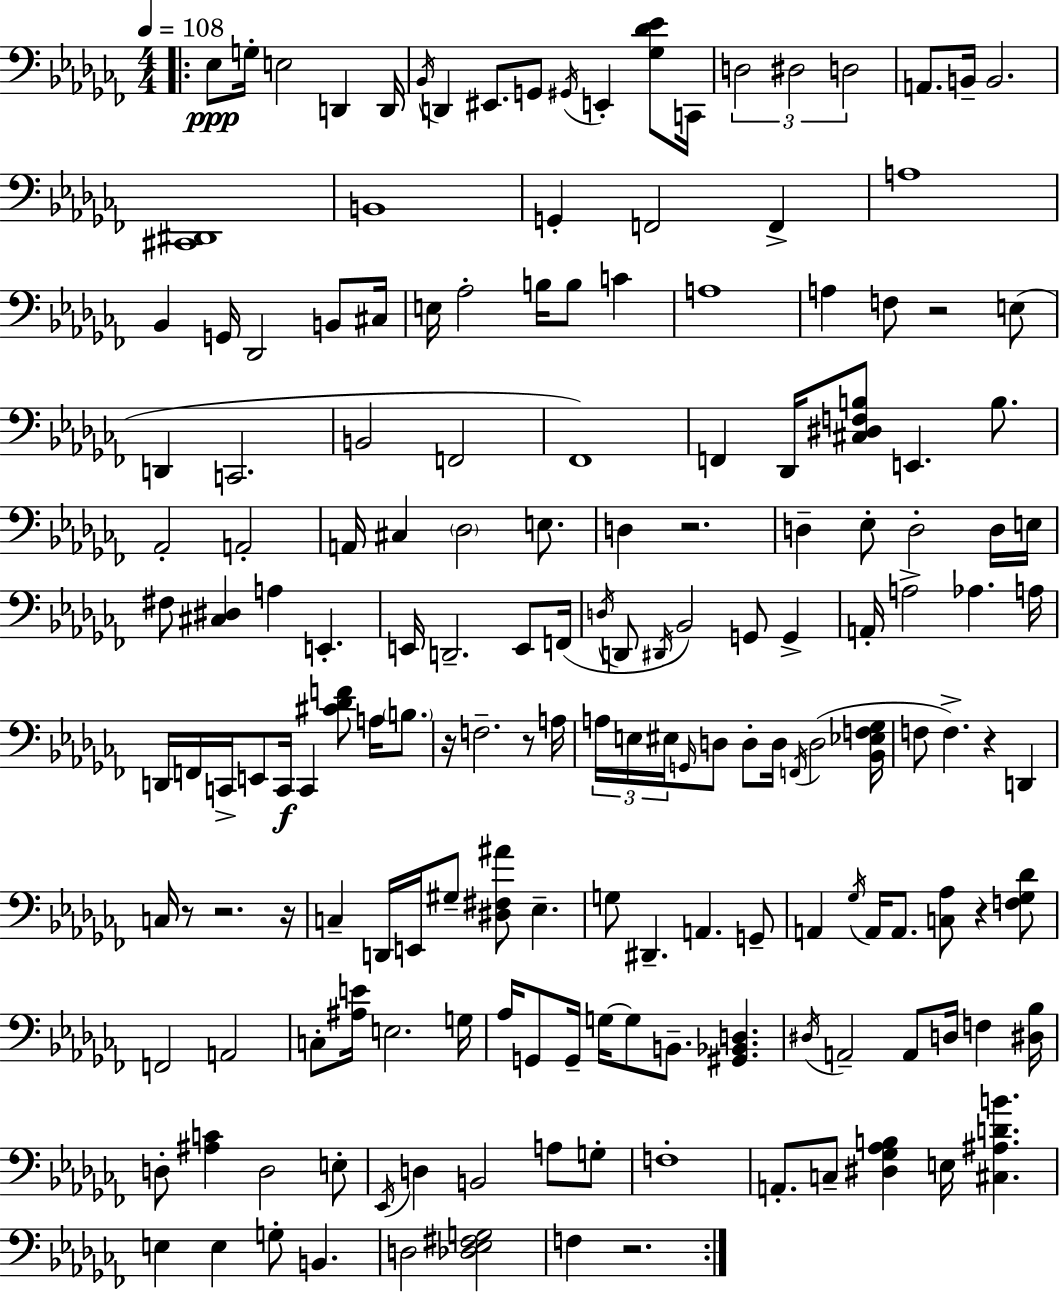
Eb3/e G3/s E3/h D2/q D2/s {Bb2/s} D2/q E#2/e. G2/e {G#2/s} E2/q [Gb3,Db4,Eb4]/e C2/s 3(D3/h D#3/h D3/h) A2/e. B2/s B2/h. [C#2,D#2]/w B2/w G2/q F2/h F2/q A3/w Bb2/q G2/s Db2/h B2/e C#3/s E3/s Ab3/h B3/s B3/e C4/q A3/w A3/q F3/e R/h E3/e D2/q C2/h. B2/h F2/h Fb2/w F2/q Db2/s [C#3,D#3,F3,B3]/e E2/q. B3/e. Ab2/h A2/h A2/s C#3/q Db3/h E3/e. D3/q R/h. D3/q Eb3/e D3/h D3/s E3/s F#3/e [C#3,D#3]/q A3/q E2/q. E2/s D2/h. E2/e F2/s {D3/s} D2/e {D#2/s} Bb2/h G2/e G2/q A2/s A3/h Ab3/q. A3/s D2/s F2/s C2/s E2/e C2/s C2/q [C#4,Db4,F4]/e A3/s B3/e. R/s F3/h. R/e A3/s 3(A3/s E3/s E#3/s) {G2/s} D3/e D3/e D3/s {F2/s} D3/h [Bb2,Eb3,F3,Gb3]/s F3/e F3/q. R/q D2/q C3/s R/e R/h. R/s C3/q D2/s E2/s G#3/e [D#3,F#3,A#4]/e Eb3/q. G3/e D#2/q. A2/q. G2/e A2/q {Gb3/s} A2/s A2/e. [C3,Ab3]/e R/q [F3,Gb3,Db4]/e F2/h A2/h C3/e [A#3,E4]/s E3/h. G3/s Ab3/s G2/e G2/s G3/s G3/e B2/e. [G#2,Bb2,D3]/q. {D#3/s} A2/h A2/e D3/s F3/q [D#3,Bb3]/s D3/e [A#3,C4]/q D3/h E3/e {Eb2/s} D3/q B2/h A3/e G3/e F3/w A2/e. C3/e [D#3,Gb3,Ab3,B3]/q E3/s [C#3,A#3,D4,B4]/q. E3/q E3/q G3/e B2/q. D3/h [Db3,Eb3,F#3,G3]/h F3/q R/h.